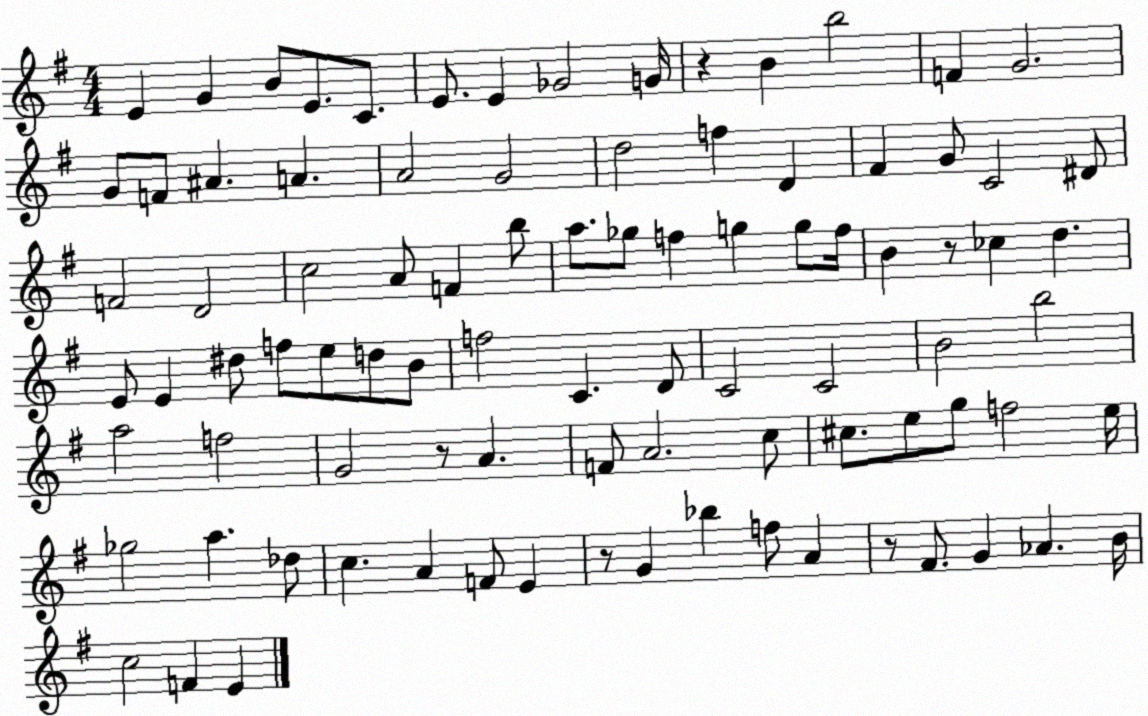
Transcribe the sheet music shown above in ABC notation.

X:1
T:
M:4/4
L:1/8
K:G
E2 G2 B E3/2 C3/2 | E3/2 E2 _G4 =G/2 | z2 B2 b4 | =F2 G6 |
G =F ^A3 =A3 | A4 G4 | d4 =f2 D2 | F2 G C4 ^D |
=F4 D4 | c4 A =F2 b | a3/2 _g =f2 =g2 =g =f/2 | B2 z _c2 d3 |
E E2 ^d =f e =d B | =f4 C3 D | C4 C4 | B4 b4 |
a4 =f4 | G4 z A3 | =F A6 c | ^c3/2 e g =f4 e/2 |
_g4 a3 _d | c3 A2 =F E2 | z G2 _b2 =f A2 | z F3/2 G2 _A3 B/2 |
c4 =F2 E2 |]